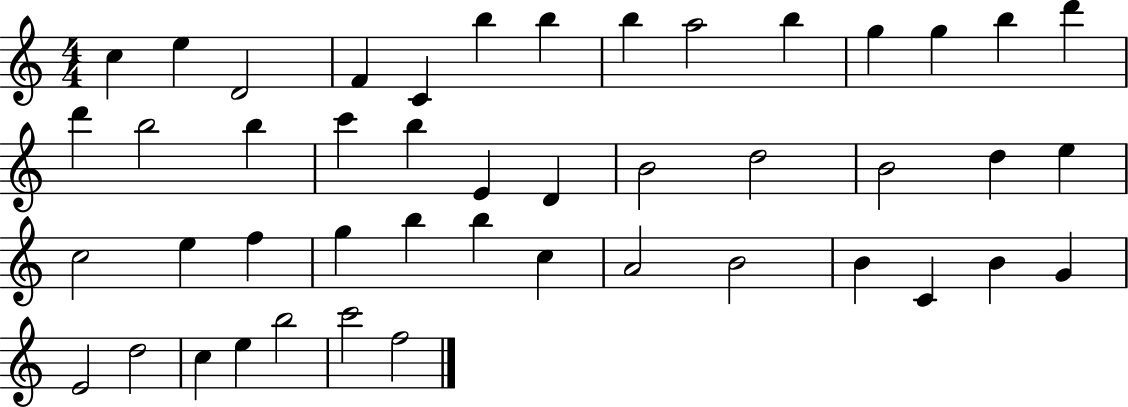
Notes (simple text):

C5/q E5/q D4/h F4/q C4/q B5/q B5/q B5/q A5/h B5/q G5/q G5/q B5/q D6/q D6/q B5/h B5/q C6/q B5/q E4/q D4/q B4/h D5/h B4/h D5/q E5/q C5/h E5/q F5/q G5/q B5/q B5/q C5/q A4/h B4/h B4/q C4/q B4/q G4/q E4/h D5/h C5/q E5/q B5/h C6/h F5/h